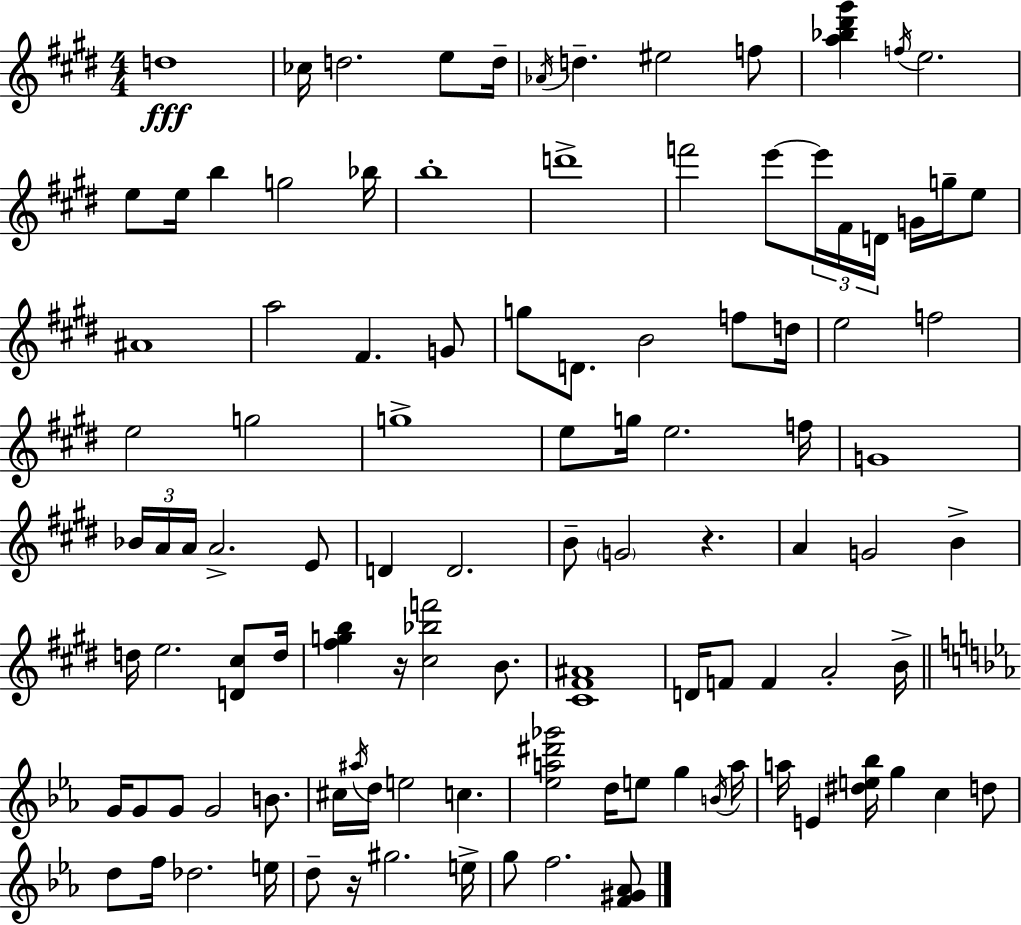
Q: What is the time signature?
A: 4/4